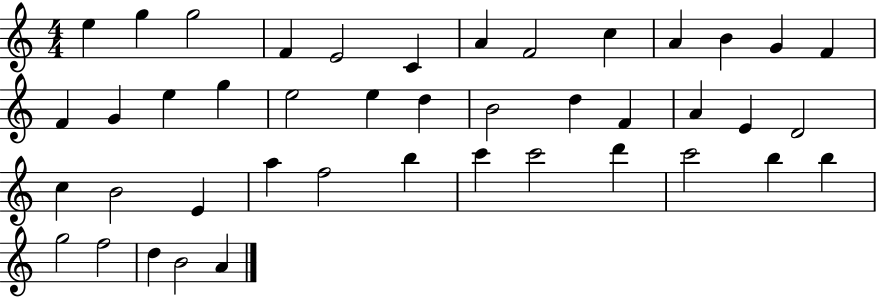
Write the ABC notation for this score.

X:1
T:
M:4/4
L:1/8
K:C
e2 g2 g4 | F2 E4 C2 | A2 F4 c2 | A2 B2 G2 F2 |
F2 G2 e2 g2 | e4 e2 d2 | B4 d2 F2 | A2 E2 D4 |
c2 B4 E2 | a2 f4 b2 | c'2 c'4 d'2 | c'4 b2 b2 |
g4 f4 | d2 B4 A2 |]